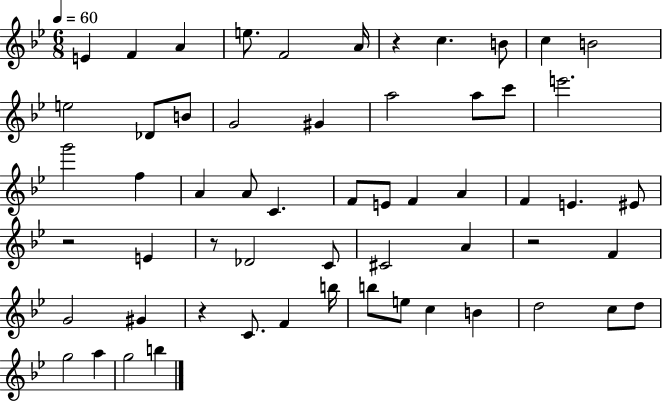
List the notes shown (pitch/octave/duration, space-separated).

E4/q F4/q A4/q E5/e. F4/h A4/s R/q C5/q. B4/e C5/q B4/h E5/h Db4/e B4/e G4/h G#4/q A5/h A5/e C6/e E6/h. G6/h F5/q A4/q A4/e C4/q. F4/e E4/e F4/q A4/q F4/q E4/q. E#4/e R/h E4/q R/e Db4/h C4/e C#4/h A4/q R/h F4/q G4/h G#4/q R/q C4/e. F4/q B5/s B5/e E5/e C5/q B4/q D5/h C5/e D5/e G5/h A5/q G5/h B5/q